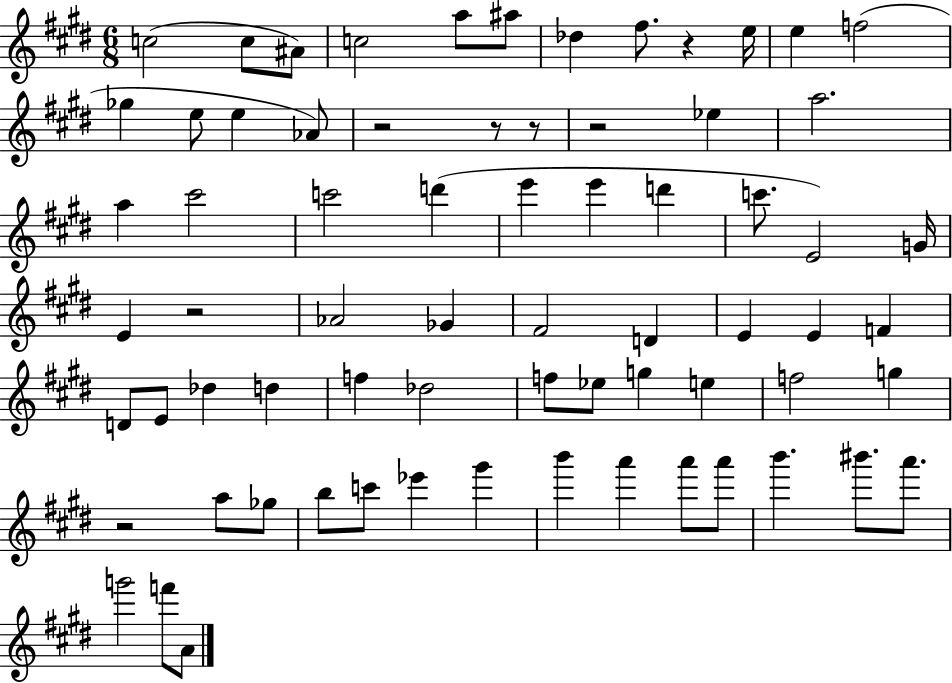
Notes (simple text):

C5/h C5/e A#4/e C5/h A5/e A#5/e Db5/q F#5/e. R/q E5/s E5/q F5/h Gb5/q E5/e E5/q Ab4/e R/h R/e R/e R/h Eb5/q A5/h. A5/q C#6/h C6/h D6/q E6/q E6/q D6/q C6/e. E4/h G4/s E4/q R/h Ab4/h Gb4/q F#4/h D4/q E4/q E4/q F4/q D4/e E4/e Db5/q D5/q F5/q Db5/h F5/e Eb5/e G5/q E5/q F5/h G5/q R/h A5/e Gb5/e B5/e C6/e Eb6/q G#6/q B6/q A6/q A6/e A6/e B6/q. B#6/e. A6/e. G6/h F6/e A4/e